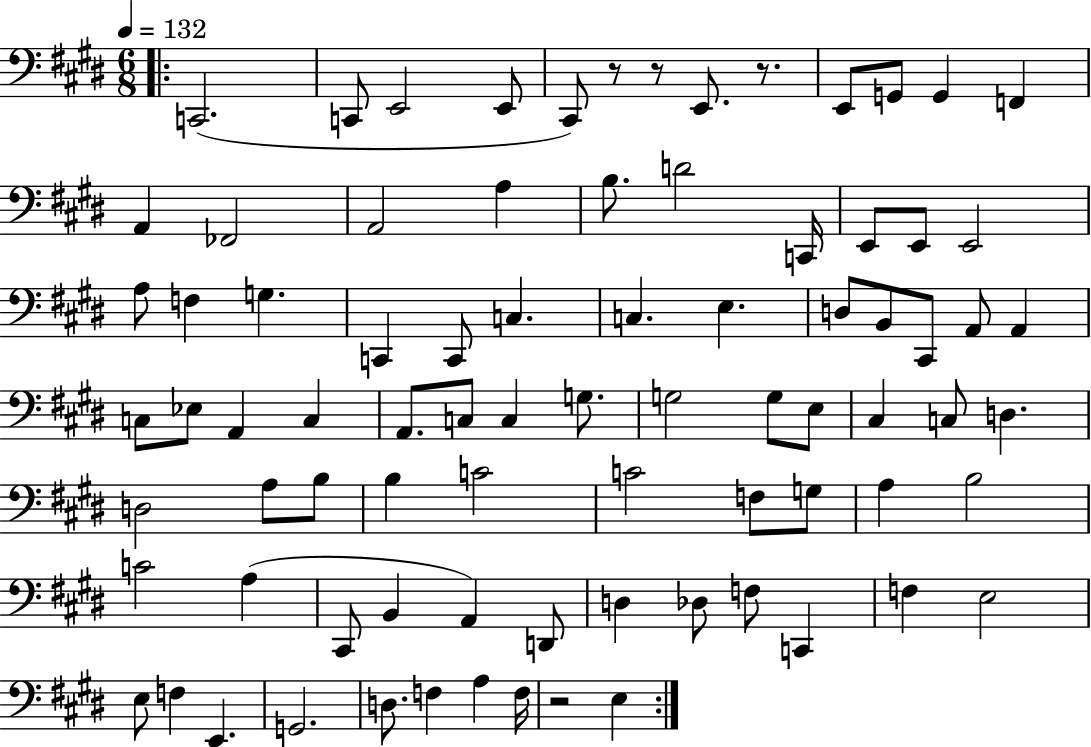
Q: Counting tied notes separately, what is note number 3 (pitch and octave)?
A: E2